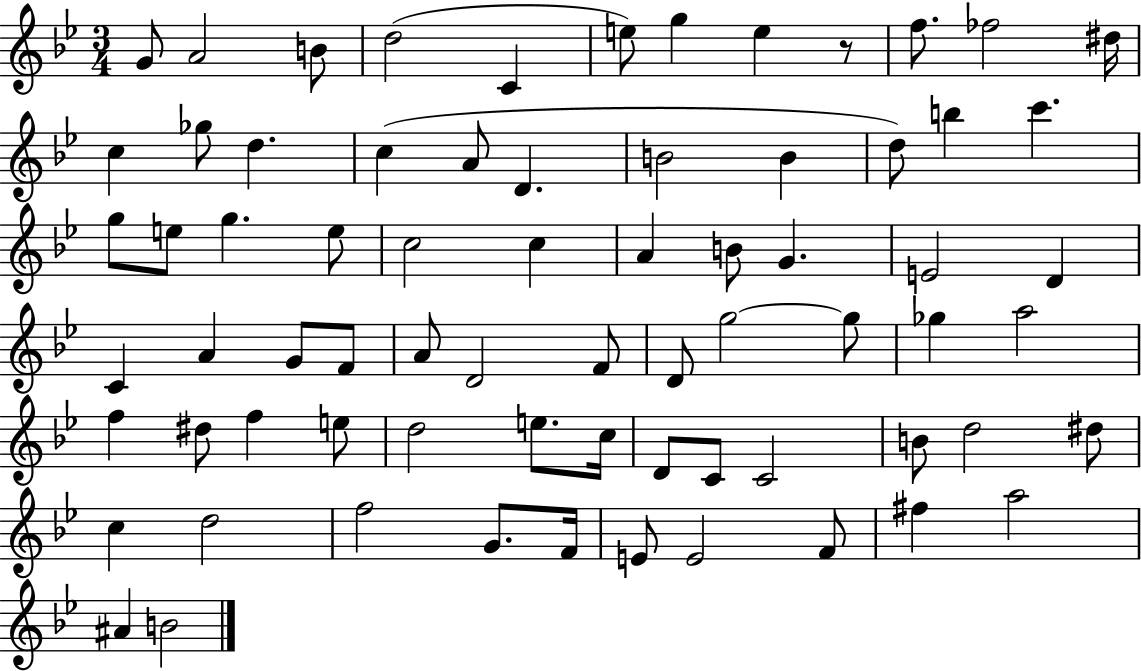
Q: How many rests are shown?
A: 1